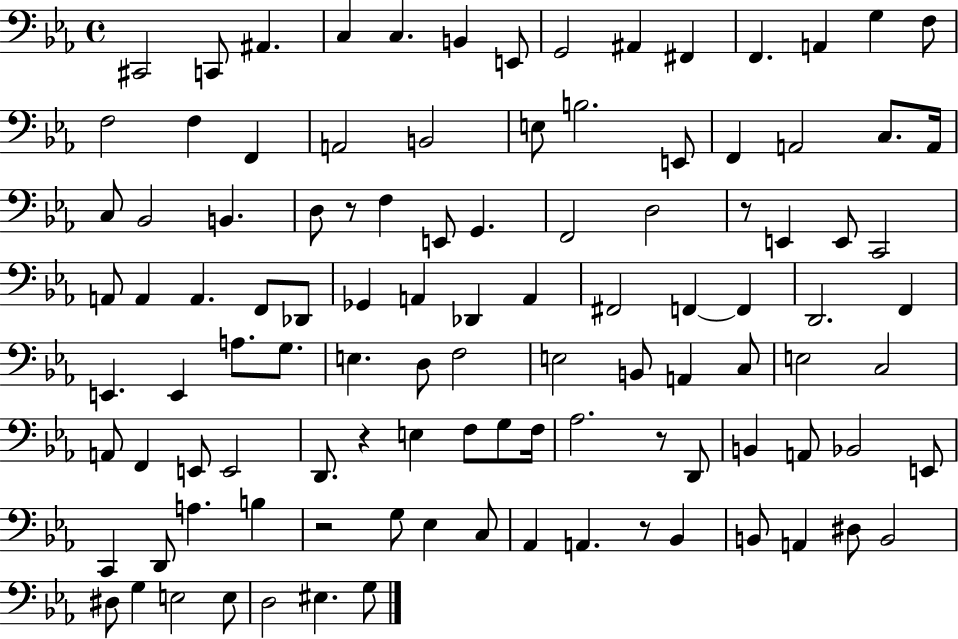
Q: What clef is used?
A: bass